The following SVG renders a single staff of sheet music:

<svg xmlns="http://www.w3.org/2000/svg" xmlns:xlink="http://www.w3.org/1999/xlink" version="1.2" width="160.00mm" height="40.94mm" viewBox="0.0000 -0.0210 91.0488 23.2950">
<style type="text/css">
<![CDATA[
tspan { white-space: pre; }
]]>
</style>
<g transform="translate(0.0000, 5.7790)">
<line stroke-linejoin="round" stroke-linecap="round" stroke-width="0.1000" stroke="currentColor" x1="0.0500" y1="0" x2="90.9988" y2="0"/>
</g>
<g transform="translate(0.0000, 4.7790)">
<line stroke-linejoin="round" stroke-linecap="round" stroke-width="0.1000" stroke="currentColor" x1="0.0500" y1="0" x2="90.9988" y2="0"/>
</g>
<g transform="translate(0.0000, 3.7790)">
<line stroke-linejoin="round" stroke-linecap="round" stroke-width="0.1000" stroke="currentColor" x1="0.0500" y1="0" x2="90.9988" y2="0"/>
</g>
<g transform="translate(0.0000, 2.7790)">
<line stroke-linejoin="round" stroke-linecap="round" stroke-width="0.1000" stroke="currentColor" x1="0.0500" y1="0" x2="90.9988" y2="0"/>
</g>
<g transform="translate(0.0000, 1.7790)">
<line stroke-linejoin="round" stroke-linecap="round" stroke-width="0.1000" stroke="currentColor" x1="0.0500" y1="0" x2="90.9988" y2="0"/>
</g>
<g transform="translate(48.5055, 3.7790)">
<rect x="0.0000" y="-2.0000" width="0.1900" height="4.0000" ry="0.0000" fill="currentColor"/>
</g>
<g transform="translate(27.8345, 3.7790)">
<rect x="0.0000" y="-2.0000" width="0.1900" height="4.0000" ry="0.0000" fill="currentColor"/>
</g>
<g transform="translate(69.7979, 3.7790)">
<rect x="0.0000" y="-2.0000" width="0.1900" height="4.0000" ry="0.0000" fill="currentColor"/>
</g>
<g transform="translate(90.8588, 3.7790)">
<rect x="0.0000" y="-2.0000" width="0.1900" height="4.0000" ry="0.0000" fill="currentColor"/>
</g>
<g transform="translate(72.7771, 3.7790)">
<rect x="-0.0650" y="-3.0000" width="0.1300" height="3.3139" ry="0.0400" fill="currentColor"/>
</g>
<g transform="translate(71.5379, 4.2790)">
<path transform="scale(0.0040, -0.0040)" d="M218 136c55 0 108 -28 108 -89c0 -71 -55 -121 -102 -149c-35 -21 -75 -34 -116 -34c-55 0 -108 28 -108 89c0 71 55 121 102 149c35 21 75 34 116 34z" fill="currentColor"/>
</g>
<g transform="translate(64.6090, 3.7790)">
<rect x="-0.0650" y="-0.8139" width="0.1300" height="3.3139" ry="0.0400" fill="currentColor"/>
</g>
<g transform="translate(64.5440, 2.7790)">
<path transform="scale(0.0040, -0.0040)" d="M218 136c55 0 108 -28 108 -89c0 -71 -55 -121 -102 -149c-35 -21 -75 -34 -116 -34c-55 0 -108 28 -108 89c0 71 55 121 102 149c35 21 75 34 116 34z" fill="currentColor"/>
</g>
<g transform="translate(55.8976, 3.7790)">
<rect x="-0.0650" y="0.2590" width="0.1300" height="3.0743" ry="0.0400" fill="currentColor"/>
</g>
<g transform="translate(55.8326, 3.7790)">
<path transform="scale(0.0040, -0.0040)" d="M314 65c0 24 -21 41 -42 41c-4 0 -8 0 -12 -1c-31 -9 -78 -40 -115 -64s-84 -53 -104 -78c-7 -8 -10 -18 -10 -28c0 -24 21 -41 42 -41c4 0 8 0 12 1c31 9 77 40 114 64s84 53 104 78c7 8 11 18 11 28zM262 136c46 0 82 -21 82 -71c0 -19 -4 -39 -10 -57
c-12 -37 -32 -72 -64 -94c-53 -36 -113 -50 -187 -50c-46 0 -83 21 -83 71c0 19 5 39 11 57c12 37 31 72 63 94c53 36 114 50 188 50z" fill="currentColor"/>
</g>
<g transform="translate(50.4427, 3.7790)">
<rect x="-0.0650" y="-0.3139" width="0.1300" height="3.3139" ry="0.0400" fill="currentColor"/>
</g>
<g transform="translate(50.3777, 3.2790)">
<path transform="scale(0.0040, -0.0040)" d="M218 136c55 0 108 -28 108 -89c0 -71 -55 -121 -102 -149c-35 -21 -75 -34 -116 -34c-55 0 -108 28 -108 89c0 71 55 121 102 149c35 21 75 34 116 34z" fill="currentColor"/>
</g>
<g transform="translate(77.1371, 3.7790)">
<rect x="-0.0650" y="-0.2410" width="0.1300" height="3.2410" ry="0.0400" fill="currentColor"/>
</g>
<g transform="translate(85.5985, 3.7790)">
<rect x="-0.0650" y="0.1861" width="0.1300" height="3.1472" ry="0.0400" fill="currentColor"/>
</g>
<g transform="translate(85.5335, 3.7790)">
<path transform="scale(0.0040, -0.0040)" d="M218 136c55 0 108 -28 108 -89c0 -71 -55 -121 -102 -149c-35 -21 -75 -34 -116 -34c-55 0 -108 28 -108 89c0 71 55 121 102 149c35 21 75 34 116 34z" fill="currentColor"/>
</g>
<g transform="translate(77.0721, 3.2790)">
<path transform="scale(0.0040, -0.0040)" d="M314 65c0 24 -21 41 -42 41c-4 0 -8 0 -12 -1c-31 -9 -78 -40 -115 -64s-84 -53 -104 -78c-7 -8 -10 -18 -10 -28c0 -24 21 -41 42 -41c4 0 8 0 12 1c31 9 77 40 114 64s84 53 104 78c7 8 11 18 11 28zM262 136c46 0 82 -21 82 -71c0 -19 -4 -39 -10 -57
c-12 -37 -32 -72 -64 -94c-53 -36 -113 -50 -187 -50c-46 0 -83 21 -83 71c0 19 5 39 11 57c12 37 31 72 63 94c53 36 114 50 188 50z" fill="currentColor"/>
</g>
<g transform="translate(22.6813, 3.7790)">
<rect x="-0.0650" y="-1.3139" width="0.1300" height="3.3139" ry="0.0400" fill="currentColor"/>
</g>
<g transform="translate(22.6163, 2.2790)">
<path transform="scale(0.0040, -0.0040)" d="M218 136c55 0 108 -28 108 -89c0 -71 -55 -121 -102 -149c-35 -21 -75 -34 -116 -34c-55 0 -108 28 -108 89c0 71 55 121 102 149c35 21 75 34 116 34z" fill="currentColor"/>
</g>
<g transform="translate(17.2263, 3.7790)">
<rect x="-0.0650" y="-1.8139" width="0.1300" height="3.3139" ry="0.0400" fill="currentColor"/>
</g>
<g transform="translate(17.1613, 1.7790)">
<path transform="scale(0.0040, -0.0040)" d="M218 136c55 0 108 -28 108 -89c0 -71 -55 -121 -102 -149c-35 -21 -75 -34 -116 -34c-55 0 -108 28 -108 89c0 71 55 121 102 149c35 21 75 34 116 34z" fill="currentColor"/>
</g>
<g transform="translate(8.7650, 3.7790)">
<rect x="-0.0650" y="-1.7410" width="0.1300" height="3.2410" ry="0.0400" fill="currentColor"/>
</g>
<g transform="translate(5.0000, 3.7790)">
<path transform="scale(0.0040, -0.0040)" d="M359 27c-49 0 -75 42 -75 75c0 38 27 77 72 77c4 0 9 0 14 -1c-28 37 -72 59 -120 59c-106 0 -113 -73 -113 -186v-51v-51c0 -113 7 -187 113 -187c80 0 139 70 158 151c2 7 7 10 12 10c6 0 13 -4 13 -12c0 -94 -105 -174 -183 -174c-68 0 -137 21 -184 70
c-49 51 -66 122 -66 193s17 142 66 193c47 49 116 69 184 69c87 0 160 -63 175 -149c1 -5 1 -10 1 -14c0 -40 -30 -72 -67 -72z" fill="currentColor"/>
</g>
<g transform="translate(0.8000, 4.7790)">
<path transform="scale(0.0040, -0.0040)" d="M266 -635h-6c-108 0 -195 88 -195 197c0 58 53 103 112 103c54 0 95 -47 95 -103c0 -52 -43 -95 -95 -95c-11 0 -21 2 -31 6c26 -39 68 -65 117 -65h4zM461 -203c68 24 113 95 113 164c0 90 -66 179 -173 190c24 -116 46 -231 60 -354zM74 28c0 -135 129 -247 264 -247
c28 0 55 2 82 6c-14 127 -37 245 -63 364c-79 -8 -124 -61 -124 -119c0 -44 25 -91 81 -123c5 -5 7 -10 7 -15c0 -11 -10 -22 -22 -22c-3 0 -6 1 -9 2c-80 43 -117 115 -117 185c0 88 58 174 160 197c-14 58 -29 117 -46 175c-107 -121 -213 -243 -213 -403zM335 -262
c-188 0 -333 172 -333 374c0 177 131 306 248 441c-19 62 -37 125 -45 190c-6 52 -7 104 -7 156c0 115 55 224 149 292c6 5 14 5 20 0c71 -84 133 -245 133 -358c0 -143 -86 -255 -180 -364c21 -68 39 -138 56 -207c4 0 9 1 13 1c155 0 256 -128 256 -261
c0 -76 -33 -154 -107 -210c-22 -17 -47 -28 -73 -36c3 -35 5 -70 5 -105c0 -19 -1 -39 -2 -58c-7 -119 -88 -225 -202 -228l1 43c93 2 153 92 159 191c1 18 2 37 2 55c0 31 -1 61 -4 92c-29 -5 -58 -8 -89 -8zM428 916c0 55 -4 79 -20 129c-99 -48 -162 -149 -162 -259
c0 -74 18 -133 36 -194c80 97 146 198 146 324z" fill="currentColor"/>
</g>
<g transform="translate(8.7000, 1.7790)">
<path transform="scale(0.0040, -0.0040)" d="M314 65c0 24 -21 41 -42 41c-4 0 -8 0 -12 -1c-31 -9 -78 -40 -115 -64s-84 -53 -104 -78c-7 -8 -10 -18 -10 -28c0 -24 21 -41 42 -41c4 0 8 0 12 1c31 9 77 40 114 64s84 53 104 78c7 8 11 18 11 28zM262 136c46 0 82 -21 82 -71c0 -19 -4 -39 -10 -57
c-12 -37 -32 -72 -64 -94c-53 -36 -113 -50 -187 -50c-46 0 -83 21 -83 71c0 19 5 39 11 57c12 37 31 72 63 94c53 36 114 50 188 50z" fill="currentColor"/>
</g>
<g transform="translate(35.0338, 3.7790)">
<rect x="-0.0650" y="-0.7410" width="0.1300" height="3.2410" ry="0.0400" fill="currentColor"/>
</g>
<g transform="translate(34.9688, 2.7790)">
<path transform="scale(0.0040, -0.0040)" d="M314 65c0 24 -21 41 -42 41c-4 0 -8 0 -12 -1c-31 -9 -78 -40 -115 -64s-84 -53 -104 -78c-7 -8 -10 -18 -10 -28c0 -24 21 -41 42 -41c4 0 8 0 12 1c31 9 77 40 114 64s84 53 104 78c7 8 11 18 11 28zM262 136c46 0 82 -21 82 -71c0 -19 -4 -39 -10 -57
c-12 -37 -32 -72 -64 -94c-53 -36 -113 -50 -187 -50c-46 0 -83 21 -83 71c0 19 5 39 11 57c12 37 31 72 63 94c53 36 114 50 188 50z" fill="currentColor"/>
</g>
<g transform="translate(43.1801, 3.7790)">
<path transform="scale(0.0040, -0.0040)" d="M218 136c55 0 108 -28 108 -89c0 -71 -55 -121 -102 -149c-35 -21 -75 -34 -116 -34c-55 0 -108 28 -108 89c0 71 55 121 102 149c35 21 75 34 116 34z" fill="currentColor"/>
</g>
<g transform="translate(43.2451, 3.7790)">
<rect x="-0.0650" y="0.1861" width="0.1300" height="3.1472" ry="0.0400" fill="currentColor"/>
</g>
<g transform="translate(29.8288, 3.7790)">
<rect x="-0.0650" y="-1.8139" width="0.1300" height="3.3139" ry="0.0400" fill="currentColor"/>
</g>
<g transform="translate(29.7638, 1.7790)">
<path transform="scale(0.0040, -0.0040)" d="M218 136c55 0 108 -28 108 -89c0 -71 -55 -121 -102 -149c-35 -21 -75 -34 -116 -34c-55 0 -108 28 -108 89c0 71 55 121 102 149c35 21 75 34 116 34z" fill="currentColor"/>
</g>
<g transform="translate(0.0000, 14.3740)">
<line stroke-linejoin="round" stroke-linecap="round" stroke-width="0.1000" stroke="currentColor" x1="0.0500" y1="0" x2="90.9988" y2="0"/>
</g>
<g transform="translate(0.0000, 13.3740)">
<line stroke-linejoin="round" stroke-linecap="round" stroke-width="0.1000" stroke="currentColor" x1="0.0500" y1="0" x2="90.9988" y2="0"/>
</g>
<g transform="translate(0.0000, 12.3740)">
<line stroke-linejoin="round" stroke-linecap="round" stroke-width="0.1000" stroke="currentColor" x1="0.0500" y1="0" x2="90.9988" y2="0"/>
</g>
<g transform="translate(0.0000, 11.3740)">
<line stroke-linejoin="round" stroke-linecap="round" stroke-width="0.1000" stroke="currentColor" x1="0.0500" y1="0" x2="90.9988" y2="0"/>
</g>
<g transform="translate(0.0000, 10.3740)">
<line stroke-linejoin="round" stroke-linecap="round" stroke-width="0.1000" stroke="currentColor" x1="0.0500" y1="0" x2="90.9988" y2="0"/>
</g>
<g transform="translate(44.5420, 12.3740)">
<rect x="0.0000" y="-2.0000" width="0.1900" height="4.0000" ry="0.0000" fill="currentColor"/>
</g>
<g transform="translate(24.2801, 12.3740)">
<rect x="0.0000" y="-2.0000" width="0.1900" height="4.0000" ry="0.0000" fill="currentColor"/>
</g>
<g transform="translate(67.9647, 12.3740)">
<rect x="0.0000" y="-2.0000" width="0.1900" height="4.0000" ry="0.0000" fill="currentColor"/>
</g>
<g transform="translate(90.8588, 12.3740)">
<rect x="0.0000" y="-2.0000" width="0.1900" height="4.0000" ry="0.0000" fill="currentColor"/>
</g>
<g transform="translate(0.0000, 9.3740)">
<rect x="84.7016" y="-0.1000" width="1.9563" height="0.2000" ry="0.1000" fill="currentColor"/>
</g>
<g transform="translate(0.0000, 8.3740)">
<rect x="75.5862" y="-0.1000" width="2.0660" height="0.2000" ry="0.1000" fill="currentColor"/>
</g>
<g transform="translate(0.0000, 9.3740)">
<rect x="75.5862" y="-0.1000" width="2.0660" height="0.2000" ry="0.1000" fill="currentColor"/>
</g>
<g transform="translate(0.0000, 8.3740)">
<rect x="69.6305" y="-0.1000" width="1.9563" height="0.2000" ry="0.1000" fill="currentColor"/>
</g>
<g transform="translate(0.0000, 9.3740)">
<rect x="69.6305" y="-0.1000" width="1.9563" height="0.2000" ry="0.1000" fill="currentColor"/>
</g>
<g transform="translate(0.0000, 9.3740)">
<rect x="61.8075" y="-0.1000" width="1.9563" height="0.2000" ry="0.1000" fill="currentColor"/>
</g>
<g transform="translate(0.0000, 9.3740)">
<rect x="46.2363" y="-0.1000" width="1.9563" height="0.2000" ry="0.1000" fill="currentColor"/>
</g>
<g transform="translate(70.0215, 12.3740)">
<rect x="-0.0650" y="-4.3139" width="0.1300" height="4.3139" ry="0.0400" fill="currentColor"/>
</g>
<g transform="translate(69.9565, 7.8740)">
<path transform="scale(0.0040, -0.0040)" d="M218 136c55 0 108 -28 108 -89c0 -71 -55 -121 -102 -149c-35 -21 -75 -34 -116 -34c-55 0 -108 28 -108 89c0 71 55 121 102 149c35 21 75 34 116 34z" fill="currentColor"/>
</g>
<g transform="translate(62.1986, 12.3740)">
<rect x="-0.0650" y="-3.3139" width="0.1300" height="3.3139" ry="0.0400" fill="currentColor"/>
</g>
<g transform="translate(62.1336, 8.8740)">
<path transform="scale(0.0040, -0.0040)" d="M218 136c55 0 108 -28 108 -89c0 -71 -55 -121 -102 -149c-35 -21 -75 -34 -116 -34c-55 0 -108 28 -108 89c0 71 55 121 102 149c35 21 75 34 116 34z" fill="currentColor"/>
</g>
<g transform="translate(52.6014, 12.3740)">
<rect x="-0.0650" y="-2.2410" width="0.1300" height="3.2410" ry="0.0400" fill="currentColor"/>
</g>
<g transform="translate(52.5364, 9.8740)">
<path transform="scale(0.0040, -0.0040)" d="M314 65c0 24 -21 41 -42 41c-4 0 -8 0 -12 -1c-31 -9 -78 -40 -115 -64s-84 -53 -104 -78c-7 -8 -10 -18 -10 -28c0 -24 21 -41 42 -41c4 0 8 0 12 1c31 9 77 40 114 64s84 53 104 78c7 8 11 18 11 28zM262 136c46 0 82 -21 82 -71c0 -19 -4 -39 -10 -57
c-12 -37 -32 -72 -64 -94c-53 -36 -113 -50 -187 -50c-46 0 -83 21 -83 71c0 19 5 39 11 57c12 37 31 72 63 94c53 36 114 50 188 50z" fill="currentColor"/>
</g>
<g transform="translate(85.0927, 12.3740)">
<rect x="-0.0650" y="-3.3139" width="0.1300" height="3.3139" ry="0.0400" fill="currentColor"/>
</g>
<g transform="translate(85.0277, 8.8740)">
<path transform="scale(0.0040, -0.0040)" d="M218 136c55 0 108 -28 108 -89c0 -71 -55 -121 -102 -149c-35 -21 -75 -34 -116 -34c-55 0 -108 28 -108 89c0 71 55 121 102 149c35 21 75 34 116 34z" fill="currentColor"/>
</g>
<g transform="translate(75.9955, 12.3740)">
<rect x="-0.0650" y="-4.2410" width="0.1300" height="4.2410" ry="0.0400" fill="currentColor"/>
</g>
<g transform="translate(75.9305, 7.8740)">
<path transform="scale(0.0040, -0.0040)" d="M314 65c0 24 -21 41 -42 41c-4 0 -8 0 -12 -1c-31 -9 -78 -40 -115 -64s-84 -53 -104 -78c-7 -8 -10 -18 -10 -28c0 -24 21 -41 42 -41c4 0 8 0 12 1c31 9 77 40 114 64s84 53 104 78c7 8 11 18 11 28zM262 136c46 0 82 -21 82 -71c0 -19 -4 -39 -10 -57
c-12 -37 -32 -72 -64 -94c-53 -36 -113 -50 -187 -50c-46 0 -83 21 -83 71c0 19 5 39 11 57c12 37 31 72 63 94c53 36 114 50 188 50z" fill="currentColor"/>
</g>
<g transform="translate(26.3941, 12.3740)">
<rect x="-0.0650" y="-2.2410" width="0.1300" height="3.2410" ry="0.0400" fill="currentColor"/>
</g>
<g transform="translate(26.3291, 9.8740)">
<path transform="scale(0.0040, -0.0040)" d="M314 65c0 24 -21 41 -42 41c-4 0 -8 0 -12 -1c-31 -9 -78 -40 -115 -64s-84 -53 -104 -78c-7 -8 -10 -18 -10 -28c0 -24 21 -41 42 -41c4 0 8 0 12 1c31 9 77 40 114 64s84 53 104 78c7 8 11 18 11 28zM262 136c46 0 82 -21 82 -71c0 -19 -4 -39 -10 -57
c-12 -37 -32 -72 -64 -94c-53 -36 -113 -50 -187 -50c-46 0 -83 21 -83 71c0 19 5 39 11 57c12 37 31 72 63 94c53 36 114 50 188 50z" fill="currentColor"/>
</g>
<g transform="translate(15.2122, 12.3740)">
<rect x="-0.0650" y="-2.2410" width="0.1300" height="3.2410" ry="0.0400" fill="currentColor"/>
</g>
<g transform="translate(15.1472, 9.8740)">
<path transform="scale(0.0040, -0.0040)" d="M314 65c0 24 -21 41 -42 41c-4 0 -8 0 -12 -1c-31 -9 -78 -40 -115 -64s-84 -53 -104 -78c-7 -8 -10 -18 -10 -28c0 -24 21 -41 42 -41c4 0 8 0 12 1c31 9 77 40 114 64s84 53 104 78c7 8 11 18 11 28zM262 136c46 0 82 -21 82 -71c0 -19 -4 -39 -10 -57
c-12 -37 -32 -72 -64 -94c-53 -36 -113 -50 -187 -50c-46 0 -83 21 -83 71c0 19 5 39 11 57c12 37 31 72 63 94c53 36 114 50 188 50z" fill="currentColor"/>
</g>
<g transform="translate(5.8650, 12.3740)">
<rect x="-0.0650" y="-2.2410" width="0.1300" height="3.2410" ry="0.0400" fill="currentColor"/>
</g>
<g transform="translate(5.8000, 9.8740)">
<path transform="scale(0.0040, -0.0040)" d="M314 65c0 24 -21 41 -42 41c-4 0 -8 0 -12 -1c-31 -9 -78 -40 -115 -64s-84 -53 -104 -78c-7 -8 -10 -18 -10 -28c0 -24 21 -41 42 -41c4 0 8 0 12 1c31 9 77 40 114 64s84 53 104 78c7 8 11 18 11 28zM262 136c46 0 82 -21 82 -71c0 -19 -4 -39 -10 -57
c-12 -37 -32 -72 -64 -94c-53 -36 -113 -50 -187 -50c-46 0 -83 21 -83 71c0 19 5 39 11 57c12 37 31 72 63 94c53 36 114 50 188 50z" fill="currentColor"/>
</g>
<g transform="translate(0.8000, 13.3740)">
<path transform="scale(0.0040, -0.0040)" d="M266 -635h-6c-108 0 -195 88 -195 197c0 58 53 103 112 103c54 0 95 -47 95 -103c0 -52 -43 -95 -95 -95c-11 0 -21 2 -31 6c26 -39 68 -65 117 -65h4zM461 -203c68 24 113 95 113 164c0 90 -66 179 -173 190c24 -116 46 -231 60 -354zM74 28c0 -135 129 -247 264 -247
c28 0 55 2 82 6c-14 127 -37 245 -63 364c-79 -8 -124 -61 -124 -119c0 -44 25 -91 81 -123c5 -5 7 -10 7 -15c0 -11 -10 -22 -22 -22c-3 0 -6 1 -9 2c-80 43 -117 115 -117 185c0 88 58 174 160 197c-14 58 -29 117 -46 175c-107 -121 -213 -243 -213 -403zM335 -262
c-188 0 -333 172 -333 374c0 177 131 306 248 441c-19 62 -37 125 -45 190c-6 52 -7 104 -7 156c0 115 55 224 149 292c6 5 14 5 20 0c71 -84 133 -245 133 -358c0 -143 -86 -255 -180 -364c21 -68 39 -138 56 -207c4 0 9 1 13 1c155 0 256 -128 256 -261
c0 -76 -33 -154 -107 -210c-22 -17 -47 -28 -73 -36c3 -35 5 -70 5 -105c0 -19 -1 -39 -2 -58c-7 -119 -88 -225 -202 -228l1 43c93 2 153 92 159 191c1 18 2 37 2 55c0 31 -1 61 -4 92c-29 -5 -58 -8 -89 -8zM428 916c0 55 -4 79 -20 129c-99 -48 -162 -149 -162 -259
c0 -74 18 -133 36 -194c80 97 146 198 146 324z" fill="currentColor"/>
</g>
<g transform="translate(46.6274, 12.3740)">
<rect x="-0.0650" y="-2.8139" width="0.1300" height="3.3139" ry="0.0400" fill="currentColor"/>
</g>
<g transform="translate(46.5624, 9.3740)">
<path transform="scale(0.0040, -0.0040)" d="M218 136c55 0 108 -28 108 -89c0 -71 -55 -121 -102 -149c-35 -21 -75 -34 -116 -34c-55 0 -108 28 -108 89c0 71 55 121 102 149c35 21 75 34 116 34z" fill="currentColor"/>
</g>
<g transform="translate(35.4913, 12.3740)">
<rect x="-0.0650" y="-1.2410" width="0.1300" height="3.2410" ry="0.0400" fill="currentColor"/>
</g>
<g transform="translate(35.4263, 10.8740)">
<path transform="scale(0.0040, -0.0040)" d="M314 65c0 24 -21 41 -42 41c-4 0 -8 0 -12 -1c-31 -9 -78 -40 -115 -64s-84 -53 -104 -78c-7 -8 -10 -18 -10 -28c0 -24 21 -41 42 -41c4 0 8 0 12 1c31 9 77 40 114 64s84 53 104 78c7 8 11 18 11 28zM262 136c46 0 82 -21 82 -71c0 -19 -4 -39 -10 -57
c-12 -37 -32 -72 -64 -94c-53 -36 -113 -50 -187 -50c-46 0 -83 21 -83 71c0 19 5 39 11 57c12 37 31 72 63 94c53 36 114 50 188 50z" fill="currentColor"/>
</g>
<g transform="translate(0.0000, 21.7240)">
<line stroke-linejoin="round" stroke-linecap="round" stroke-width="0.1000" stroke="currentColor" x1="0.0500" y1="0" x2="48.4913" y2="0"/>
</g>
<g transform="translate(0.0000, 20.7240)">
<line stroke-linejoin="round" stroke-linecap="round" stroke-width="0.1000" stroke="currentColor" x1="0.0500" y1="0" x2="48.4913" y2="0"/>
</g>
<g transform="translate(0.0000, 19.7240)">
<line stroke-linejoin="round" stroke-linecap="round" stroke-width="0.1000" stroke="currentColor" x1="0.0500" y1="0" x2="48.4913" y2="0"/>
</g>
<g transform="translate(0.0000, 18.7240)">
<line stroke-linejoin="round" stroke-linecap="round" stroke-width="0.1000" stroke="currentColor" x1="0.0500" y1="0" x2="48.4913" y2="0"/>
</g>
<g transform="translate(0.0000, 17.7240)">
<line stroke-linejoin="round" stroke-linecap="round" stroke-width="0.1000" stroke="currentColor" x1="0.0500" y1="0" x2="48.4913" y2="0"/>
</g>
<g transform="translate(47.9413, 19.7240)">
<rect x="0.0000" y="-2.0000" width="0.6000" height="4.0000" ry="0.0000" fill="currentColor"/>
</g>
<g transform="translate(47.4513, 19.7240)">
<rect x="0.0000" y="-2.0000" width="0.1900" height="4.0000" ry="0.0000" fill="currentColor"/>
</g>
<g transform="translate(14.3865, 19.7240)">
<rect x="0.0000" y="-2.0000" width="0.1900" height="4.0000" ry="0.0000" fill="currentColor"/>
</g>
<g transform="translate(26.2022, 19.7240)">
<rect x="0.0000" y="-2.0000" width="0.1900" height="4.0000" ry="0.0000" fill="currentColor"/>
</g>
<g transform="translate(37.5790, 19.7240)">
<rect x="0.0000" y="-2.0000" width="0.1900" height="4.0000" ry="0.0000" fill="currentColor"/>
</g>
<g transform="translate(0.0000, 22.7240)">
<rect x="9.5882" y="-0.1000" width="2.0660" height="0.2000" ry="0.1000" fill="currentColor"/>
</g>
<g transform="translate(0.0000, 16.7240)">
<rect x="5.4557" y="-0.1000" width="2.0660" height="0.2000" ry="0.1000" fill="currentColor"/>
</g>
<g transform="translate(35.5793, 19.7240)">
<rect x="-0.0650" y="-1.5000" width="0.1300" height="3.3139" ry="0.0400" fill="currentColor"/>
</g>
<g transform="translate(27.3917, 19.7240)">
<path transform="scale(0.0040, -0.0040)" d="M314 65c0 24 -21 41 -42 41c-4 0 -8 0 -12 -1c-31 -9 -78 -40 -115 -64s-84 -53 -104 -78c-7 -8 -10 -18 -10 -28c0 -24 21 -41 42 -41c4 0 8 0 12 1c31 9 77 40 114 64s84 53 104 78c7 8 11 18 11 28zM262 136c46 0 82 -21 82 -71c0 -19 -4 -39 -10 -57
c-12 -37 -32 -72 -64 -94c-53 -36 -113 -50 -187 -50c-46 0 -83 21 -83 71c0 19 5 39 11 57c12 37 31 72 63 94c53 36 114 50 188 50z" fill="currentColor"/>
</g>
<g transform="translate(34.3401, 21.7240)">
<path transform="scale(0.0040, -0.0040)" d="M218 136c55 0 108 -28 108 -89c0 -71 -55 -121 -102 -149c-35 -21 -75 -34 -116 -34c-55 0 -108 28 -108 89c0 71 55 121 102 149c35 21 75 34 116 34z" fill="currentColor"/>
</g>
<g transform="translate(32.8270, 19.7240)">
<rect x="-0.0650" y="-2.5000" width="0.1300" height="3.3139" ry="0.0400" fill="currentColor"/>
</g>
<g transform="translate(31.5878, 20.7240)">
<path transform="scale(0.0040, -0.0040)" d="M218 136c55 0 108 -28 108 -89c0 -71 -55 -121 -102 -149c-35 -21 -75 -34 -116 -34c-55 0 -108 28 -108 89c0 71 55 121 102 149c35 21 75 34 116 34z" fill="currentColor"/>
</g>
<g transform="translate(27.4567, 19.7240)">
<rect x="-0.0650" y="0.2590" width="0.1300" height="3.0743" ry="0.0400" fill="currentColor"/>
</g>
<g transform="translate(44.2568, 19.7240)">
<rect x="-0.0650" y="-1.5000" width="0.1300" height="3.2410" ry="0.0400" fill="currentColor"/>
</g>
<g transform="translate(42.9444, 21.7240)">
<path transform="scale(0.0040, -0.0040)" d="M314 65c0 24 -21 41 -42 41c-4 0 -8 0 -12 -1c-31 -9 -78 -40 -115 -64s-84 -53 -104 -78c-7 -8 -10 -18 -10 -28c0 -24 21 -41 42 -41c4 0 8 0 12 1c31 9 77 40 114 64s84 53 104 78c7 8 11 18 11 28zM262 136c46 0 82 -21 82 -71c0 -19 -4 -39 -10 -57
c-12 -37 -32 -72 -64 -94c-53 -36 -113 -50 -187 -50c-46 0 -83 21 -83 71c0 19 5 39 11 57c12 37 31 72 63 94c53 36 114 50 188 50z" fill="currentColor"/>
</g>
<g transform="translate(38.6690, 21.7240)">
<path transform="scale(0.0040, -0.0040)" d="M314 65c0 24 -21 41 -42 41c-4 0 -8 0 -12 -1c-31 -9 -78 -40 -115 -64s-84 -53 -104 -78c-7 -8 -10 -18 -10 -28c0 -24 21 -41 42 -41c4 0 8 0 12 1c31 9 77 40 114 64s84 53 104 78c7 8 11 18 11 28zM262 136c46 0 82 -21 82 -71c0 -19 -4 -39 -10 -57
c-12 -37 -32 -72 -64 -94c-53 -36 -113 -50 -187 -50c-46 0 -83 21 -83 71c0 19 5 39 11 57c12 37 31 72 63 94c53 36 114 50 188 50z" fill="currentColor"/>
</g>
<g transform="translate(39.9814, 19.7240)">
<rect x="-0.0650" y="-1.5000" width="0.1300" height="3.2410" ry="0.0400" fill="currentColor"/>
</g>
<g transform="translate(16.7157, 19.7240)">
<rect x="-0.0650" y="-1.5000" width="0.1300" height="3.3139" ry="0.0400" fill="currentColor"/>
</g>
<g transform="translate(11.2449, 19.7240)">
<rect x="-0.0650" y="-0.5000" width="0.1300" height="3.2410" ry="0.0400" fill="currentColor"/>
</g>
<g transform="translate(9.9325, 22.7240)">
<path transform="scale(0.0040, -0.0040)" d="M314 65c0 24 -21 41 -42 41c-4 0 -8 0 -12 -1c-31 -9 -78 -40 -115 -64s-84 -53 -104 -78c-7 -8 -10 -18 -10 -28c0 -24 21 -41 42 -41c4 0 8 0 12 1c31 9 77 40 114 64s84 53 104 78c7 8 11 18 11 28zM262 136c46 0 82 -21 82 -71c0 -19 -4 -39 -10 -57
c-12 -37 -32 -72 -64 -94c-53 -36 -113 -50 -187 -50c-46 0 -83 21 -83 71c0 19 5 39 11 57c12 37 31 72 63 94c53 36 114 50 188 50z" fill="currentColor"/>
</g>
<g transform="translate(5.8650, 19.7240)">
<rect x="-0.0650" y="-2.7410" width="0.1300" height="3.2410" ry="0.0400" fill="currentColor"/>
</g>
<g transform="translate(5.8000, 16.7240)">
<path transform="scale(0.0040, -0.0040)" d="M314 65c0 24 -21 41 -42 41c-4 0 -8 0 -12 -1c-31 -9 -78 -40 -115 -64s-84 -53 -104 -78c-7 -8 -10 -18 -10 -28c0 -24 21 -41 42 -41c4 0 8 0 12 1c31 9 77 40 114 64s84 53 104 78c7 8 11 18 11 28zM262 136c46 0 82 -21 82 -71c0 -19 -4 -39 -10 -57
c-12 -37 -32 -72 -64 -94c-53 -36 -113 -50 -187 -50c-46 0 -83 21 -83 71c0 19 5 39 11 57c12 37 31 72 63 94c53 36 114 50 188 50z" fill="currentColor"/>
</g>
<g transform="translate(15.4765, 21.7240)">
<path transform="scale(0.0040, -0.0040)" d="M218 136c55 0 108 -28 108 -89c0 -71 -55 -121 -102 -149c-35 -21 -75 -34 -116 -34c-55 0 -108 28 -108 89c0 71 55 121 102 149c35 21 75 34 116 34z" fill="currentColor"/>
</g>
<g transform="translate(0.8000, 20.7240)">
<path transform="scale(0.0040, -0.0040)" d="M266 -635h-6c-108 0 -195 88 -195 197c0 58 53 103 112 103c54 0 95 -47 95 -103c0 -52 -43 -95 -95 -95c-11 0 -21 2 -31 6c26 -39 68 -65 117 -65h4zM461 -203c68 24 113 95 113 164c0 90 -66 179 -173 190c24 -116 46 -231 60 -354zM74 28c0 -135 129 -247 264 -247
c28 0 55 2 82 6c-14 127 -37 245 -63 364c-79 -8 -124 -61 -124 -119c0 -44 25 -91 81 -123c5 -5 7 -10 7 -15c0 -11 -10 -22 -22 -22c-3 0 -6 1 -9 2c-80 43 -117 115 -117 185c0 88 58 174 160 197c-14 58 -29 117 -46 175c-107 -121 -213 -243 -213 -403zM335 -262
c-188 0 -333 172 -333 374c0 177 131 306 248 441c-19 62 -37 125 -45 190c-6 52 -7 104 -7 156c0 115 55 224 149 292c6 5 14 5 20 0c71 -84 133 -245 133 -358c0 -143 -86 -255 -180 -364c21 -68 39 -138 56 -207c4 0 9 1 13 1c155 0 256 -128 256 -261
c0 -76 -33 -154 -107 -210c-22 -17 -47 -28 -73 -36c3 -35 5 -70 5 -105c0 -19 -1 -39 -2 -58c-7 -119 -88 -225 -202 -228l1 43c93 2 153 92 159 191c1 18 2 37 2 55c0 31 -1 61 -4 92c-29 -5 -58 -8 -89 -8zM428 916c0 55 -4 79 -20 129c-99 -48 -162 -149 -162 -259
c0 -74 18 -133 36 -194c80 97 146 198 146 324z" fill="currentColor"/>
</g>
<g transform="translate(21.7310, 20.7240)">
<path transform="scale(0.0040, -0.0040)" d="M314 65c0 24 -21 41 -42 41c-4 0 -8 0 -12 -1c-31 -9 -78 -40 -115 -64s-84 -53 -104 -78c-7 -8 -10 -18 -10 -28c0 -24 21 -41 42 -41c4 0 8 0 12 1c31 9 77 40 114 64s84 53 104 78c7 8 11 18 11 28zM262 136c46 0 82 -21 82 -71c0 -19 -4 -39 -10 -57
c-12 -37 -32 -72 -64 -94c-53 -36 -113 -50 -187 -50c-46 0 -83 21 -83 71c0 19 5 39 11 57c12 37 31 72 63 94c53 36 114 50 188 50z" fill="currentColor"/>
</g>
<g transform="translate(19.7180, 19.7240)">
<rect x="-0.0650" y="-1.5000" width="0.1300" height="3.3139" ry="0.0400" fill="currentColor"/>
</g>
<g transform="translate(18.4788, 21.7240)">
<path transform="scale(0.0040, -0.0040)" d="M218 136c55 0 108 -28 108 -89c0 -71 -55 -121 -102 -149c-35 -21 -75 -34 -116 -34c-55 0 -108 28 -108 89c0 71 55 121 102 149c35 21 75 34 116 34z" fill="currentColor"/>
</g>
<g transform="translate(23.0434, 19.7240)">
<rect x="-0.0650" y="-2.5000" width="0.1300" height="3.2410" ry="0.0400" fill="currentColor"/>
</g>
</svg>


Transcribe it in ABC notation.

X:1
T:
M:C
L:1/8
K:C
f4 f2 e2 | f2 d4 B2 | c2 B4 d2 | A2 c4 B2 |
g4 g4 | g4 e4 | a2 g4 b2 | d'2 d'4 b2 |
a4 C4 | E2 E2 G4 | B4 G2 E2 | E4 E4 |]